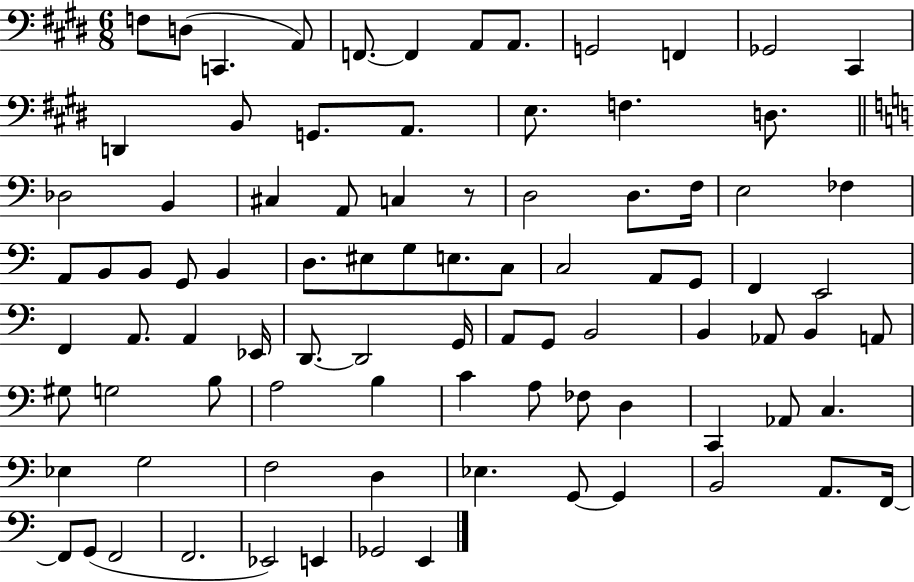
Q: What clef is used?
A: bass